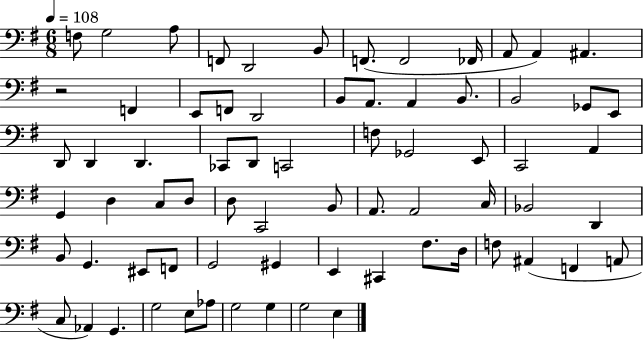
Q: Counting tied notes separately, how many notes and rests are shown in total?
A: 71